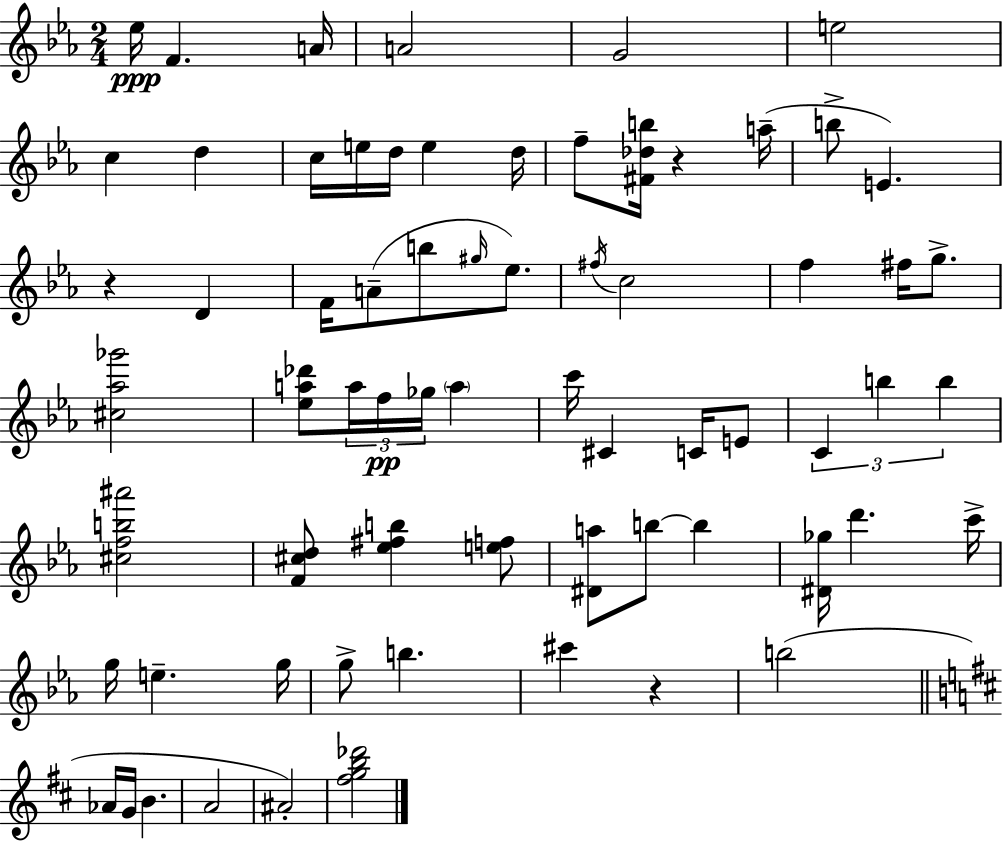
Eb5/s F4/q. A4/s A4/h G4/h E5/h C5/q D5/q C5/s E5/s D5/s E5/q D5/s F5/e [F#4,Db5,B5]/s R/q A5/s B5/e E4/q. R/q D4/q F4/s A4/e B5/e {G#5/s} Eb5/e. {F#5/s} C5/h F5/q F#5/s G5/e. [C#5,Ab5,Gb6]/h [Eb5,A5,Db6]/e 3(A5/s F5/s Gb5/s) A5/q C6/s C#4/q C4/s E4/e 3(C4/q B5/q B5/q) [C#5,F5,B5,A#6]/h [F4,C#5,D5]/e [Eb5,F#5,B5]/q [E5,F5]/e [D#4,A5]/e B5/e B5/q [D#4,Gb5]/s D6/q. C6/s G5/s E5/q. G5/s G5/e B5/q. C#6/q R/q B5/h Ab4/s G4/s B4/q. A4/h A#4/h [F#5,G5,B5,Db6]/h